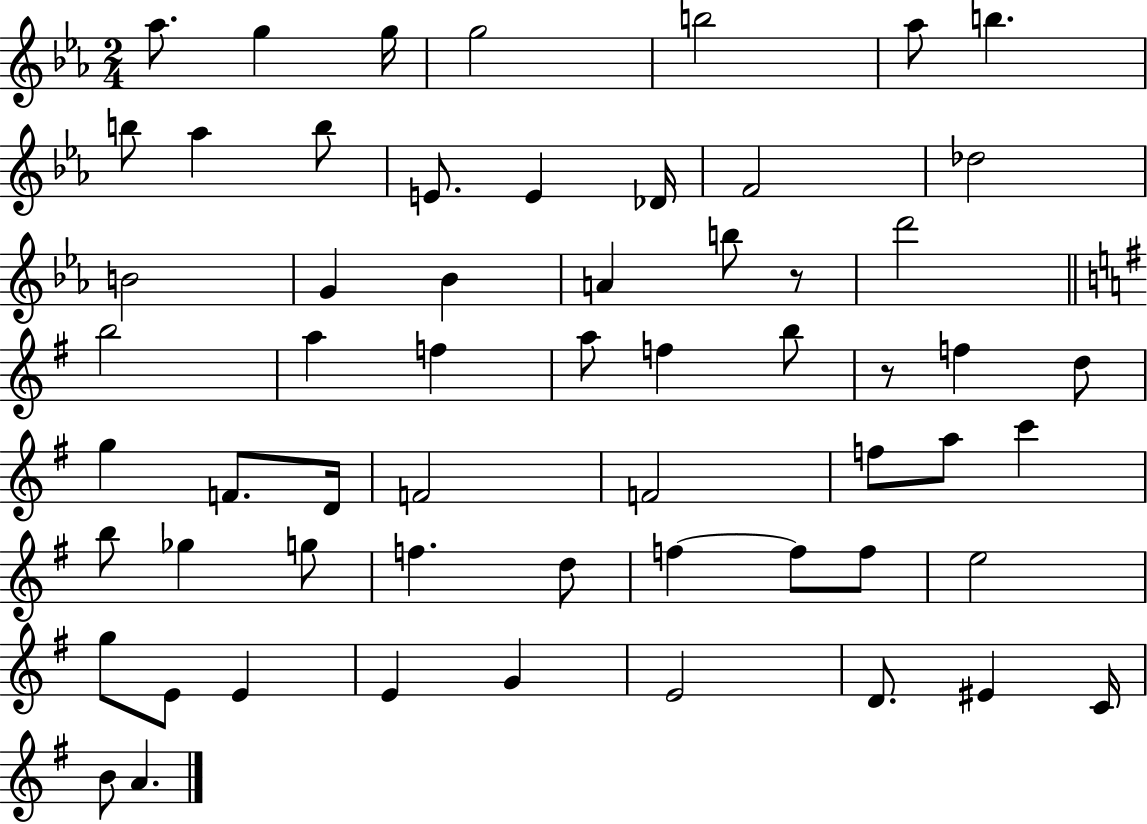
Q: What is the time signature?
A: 2/4